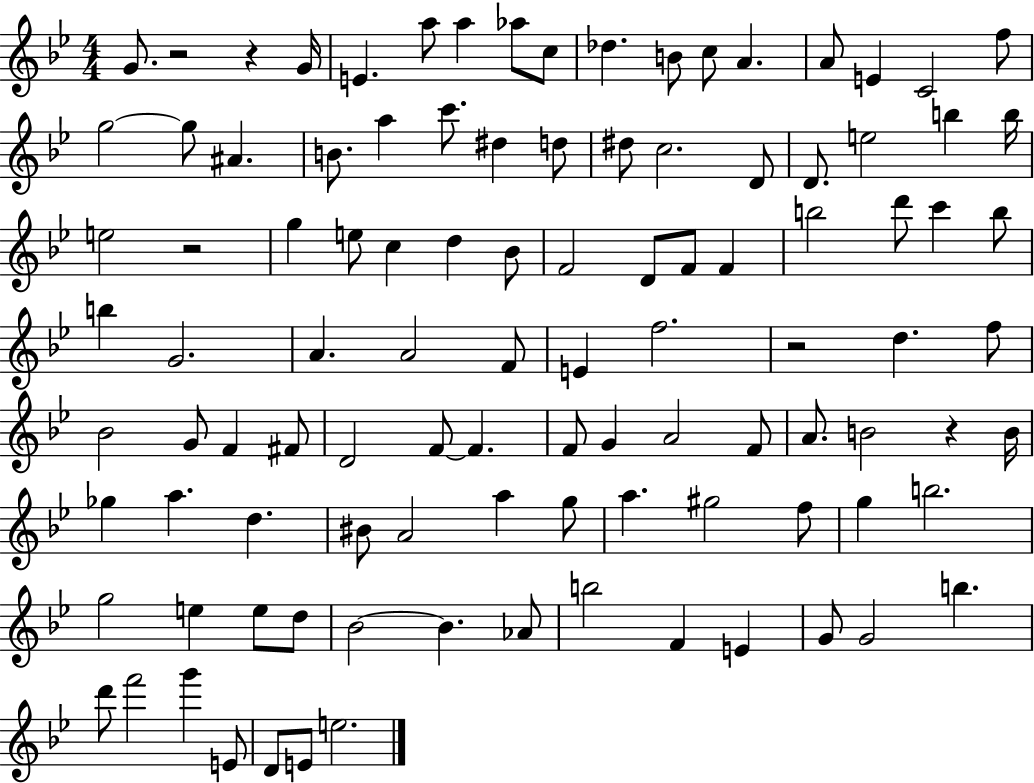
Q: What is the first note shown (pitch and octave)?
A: G4